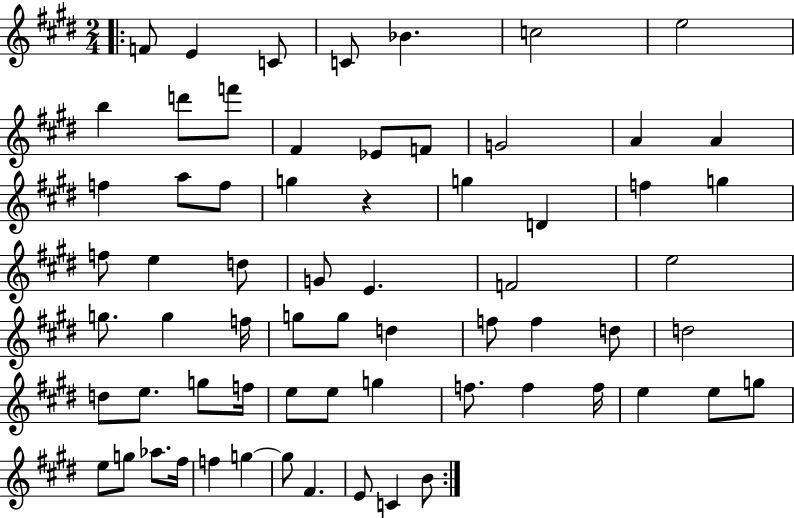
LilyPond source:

{
  \clef treble
  \numericTimeSignature
  \time 2/4
  \key e \major
  \repeat volta 2 { \bar ".|:" f'8 e'4 c'8 | c'8 bes'4. | c''2 | e''2 | \break b''4 d'''8 f'''8 | fis'4 ees'8 f'8 | g'2 | a'4 a'4 | \break f''4 a''8 f''8 | g''4 r4 | g''4 d'4 | f''4 g''4 | \break f''8 e''4 d''8 | g'8 e'4. | f'2 | e''2 | \break g''8. g''4 f''16 | g''8 g''8 d''4 | f''8 f''4 d''8 | d''2 | \break d''8 e''8. g''8 f''16 | e''8 e''8 g''4 | f''8. f''4 f''16 | e''4 e''8 g''8 | \break e''8 g''8 aes''8. fis''16 | f''4 g''4~ | g''8 fis'4. | e'8 c'4 b'8 | \break }
}